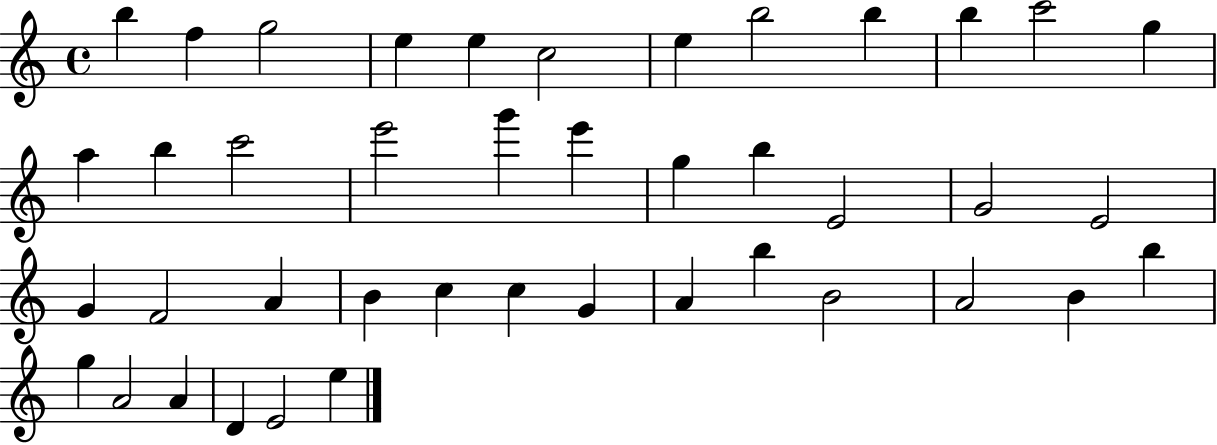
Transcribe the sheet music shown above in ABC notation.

X:1
T:
M:C
L:1/8
K:C
b2 f2 g4 | e2 e2 c4 | e2 b4 b2 | b2 c'4 g2 |
a2 b2 c'4 | e'4 g'2 e'2 | g2 b2 E4 | G4 E4 |
G2 F4 A2 | B2 c2 c2 G2 | A2 b2 B4 | A4 B2 b2 |
g2 A4 A2 | D2 E4 e2 |]